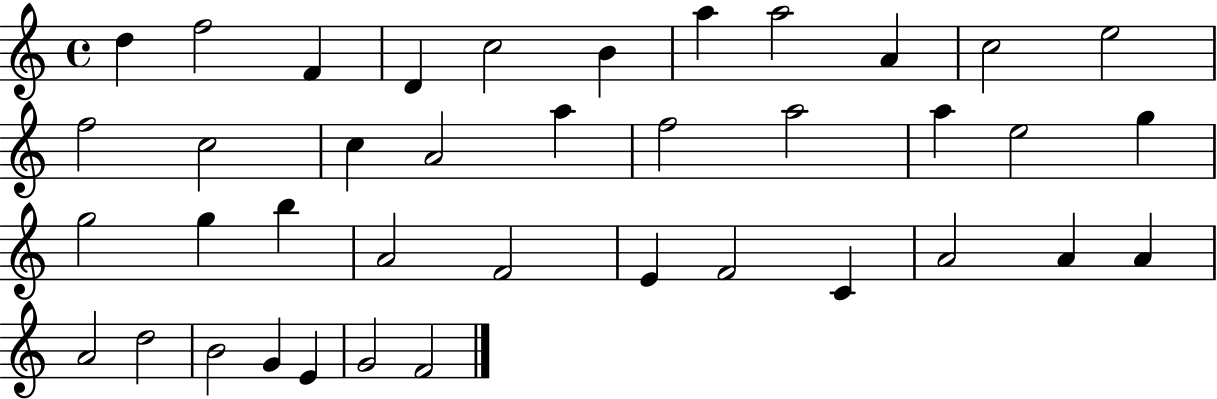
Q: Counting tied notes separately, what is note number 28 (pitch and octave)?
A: F4